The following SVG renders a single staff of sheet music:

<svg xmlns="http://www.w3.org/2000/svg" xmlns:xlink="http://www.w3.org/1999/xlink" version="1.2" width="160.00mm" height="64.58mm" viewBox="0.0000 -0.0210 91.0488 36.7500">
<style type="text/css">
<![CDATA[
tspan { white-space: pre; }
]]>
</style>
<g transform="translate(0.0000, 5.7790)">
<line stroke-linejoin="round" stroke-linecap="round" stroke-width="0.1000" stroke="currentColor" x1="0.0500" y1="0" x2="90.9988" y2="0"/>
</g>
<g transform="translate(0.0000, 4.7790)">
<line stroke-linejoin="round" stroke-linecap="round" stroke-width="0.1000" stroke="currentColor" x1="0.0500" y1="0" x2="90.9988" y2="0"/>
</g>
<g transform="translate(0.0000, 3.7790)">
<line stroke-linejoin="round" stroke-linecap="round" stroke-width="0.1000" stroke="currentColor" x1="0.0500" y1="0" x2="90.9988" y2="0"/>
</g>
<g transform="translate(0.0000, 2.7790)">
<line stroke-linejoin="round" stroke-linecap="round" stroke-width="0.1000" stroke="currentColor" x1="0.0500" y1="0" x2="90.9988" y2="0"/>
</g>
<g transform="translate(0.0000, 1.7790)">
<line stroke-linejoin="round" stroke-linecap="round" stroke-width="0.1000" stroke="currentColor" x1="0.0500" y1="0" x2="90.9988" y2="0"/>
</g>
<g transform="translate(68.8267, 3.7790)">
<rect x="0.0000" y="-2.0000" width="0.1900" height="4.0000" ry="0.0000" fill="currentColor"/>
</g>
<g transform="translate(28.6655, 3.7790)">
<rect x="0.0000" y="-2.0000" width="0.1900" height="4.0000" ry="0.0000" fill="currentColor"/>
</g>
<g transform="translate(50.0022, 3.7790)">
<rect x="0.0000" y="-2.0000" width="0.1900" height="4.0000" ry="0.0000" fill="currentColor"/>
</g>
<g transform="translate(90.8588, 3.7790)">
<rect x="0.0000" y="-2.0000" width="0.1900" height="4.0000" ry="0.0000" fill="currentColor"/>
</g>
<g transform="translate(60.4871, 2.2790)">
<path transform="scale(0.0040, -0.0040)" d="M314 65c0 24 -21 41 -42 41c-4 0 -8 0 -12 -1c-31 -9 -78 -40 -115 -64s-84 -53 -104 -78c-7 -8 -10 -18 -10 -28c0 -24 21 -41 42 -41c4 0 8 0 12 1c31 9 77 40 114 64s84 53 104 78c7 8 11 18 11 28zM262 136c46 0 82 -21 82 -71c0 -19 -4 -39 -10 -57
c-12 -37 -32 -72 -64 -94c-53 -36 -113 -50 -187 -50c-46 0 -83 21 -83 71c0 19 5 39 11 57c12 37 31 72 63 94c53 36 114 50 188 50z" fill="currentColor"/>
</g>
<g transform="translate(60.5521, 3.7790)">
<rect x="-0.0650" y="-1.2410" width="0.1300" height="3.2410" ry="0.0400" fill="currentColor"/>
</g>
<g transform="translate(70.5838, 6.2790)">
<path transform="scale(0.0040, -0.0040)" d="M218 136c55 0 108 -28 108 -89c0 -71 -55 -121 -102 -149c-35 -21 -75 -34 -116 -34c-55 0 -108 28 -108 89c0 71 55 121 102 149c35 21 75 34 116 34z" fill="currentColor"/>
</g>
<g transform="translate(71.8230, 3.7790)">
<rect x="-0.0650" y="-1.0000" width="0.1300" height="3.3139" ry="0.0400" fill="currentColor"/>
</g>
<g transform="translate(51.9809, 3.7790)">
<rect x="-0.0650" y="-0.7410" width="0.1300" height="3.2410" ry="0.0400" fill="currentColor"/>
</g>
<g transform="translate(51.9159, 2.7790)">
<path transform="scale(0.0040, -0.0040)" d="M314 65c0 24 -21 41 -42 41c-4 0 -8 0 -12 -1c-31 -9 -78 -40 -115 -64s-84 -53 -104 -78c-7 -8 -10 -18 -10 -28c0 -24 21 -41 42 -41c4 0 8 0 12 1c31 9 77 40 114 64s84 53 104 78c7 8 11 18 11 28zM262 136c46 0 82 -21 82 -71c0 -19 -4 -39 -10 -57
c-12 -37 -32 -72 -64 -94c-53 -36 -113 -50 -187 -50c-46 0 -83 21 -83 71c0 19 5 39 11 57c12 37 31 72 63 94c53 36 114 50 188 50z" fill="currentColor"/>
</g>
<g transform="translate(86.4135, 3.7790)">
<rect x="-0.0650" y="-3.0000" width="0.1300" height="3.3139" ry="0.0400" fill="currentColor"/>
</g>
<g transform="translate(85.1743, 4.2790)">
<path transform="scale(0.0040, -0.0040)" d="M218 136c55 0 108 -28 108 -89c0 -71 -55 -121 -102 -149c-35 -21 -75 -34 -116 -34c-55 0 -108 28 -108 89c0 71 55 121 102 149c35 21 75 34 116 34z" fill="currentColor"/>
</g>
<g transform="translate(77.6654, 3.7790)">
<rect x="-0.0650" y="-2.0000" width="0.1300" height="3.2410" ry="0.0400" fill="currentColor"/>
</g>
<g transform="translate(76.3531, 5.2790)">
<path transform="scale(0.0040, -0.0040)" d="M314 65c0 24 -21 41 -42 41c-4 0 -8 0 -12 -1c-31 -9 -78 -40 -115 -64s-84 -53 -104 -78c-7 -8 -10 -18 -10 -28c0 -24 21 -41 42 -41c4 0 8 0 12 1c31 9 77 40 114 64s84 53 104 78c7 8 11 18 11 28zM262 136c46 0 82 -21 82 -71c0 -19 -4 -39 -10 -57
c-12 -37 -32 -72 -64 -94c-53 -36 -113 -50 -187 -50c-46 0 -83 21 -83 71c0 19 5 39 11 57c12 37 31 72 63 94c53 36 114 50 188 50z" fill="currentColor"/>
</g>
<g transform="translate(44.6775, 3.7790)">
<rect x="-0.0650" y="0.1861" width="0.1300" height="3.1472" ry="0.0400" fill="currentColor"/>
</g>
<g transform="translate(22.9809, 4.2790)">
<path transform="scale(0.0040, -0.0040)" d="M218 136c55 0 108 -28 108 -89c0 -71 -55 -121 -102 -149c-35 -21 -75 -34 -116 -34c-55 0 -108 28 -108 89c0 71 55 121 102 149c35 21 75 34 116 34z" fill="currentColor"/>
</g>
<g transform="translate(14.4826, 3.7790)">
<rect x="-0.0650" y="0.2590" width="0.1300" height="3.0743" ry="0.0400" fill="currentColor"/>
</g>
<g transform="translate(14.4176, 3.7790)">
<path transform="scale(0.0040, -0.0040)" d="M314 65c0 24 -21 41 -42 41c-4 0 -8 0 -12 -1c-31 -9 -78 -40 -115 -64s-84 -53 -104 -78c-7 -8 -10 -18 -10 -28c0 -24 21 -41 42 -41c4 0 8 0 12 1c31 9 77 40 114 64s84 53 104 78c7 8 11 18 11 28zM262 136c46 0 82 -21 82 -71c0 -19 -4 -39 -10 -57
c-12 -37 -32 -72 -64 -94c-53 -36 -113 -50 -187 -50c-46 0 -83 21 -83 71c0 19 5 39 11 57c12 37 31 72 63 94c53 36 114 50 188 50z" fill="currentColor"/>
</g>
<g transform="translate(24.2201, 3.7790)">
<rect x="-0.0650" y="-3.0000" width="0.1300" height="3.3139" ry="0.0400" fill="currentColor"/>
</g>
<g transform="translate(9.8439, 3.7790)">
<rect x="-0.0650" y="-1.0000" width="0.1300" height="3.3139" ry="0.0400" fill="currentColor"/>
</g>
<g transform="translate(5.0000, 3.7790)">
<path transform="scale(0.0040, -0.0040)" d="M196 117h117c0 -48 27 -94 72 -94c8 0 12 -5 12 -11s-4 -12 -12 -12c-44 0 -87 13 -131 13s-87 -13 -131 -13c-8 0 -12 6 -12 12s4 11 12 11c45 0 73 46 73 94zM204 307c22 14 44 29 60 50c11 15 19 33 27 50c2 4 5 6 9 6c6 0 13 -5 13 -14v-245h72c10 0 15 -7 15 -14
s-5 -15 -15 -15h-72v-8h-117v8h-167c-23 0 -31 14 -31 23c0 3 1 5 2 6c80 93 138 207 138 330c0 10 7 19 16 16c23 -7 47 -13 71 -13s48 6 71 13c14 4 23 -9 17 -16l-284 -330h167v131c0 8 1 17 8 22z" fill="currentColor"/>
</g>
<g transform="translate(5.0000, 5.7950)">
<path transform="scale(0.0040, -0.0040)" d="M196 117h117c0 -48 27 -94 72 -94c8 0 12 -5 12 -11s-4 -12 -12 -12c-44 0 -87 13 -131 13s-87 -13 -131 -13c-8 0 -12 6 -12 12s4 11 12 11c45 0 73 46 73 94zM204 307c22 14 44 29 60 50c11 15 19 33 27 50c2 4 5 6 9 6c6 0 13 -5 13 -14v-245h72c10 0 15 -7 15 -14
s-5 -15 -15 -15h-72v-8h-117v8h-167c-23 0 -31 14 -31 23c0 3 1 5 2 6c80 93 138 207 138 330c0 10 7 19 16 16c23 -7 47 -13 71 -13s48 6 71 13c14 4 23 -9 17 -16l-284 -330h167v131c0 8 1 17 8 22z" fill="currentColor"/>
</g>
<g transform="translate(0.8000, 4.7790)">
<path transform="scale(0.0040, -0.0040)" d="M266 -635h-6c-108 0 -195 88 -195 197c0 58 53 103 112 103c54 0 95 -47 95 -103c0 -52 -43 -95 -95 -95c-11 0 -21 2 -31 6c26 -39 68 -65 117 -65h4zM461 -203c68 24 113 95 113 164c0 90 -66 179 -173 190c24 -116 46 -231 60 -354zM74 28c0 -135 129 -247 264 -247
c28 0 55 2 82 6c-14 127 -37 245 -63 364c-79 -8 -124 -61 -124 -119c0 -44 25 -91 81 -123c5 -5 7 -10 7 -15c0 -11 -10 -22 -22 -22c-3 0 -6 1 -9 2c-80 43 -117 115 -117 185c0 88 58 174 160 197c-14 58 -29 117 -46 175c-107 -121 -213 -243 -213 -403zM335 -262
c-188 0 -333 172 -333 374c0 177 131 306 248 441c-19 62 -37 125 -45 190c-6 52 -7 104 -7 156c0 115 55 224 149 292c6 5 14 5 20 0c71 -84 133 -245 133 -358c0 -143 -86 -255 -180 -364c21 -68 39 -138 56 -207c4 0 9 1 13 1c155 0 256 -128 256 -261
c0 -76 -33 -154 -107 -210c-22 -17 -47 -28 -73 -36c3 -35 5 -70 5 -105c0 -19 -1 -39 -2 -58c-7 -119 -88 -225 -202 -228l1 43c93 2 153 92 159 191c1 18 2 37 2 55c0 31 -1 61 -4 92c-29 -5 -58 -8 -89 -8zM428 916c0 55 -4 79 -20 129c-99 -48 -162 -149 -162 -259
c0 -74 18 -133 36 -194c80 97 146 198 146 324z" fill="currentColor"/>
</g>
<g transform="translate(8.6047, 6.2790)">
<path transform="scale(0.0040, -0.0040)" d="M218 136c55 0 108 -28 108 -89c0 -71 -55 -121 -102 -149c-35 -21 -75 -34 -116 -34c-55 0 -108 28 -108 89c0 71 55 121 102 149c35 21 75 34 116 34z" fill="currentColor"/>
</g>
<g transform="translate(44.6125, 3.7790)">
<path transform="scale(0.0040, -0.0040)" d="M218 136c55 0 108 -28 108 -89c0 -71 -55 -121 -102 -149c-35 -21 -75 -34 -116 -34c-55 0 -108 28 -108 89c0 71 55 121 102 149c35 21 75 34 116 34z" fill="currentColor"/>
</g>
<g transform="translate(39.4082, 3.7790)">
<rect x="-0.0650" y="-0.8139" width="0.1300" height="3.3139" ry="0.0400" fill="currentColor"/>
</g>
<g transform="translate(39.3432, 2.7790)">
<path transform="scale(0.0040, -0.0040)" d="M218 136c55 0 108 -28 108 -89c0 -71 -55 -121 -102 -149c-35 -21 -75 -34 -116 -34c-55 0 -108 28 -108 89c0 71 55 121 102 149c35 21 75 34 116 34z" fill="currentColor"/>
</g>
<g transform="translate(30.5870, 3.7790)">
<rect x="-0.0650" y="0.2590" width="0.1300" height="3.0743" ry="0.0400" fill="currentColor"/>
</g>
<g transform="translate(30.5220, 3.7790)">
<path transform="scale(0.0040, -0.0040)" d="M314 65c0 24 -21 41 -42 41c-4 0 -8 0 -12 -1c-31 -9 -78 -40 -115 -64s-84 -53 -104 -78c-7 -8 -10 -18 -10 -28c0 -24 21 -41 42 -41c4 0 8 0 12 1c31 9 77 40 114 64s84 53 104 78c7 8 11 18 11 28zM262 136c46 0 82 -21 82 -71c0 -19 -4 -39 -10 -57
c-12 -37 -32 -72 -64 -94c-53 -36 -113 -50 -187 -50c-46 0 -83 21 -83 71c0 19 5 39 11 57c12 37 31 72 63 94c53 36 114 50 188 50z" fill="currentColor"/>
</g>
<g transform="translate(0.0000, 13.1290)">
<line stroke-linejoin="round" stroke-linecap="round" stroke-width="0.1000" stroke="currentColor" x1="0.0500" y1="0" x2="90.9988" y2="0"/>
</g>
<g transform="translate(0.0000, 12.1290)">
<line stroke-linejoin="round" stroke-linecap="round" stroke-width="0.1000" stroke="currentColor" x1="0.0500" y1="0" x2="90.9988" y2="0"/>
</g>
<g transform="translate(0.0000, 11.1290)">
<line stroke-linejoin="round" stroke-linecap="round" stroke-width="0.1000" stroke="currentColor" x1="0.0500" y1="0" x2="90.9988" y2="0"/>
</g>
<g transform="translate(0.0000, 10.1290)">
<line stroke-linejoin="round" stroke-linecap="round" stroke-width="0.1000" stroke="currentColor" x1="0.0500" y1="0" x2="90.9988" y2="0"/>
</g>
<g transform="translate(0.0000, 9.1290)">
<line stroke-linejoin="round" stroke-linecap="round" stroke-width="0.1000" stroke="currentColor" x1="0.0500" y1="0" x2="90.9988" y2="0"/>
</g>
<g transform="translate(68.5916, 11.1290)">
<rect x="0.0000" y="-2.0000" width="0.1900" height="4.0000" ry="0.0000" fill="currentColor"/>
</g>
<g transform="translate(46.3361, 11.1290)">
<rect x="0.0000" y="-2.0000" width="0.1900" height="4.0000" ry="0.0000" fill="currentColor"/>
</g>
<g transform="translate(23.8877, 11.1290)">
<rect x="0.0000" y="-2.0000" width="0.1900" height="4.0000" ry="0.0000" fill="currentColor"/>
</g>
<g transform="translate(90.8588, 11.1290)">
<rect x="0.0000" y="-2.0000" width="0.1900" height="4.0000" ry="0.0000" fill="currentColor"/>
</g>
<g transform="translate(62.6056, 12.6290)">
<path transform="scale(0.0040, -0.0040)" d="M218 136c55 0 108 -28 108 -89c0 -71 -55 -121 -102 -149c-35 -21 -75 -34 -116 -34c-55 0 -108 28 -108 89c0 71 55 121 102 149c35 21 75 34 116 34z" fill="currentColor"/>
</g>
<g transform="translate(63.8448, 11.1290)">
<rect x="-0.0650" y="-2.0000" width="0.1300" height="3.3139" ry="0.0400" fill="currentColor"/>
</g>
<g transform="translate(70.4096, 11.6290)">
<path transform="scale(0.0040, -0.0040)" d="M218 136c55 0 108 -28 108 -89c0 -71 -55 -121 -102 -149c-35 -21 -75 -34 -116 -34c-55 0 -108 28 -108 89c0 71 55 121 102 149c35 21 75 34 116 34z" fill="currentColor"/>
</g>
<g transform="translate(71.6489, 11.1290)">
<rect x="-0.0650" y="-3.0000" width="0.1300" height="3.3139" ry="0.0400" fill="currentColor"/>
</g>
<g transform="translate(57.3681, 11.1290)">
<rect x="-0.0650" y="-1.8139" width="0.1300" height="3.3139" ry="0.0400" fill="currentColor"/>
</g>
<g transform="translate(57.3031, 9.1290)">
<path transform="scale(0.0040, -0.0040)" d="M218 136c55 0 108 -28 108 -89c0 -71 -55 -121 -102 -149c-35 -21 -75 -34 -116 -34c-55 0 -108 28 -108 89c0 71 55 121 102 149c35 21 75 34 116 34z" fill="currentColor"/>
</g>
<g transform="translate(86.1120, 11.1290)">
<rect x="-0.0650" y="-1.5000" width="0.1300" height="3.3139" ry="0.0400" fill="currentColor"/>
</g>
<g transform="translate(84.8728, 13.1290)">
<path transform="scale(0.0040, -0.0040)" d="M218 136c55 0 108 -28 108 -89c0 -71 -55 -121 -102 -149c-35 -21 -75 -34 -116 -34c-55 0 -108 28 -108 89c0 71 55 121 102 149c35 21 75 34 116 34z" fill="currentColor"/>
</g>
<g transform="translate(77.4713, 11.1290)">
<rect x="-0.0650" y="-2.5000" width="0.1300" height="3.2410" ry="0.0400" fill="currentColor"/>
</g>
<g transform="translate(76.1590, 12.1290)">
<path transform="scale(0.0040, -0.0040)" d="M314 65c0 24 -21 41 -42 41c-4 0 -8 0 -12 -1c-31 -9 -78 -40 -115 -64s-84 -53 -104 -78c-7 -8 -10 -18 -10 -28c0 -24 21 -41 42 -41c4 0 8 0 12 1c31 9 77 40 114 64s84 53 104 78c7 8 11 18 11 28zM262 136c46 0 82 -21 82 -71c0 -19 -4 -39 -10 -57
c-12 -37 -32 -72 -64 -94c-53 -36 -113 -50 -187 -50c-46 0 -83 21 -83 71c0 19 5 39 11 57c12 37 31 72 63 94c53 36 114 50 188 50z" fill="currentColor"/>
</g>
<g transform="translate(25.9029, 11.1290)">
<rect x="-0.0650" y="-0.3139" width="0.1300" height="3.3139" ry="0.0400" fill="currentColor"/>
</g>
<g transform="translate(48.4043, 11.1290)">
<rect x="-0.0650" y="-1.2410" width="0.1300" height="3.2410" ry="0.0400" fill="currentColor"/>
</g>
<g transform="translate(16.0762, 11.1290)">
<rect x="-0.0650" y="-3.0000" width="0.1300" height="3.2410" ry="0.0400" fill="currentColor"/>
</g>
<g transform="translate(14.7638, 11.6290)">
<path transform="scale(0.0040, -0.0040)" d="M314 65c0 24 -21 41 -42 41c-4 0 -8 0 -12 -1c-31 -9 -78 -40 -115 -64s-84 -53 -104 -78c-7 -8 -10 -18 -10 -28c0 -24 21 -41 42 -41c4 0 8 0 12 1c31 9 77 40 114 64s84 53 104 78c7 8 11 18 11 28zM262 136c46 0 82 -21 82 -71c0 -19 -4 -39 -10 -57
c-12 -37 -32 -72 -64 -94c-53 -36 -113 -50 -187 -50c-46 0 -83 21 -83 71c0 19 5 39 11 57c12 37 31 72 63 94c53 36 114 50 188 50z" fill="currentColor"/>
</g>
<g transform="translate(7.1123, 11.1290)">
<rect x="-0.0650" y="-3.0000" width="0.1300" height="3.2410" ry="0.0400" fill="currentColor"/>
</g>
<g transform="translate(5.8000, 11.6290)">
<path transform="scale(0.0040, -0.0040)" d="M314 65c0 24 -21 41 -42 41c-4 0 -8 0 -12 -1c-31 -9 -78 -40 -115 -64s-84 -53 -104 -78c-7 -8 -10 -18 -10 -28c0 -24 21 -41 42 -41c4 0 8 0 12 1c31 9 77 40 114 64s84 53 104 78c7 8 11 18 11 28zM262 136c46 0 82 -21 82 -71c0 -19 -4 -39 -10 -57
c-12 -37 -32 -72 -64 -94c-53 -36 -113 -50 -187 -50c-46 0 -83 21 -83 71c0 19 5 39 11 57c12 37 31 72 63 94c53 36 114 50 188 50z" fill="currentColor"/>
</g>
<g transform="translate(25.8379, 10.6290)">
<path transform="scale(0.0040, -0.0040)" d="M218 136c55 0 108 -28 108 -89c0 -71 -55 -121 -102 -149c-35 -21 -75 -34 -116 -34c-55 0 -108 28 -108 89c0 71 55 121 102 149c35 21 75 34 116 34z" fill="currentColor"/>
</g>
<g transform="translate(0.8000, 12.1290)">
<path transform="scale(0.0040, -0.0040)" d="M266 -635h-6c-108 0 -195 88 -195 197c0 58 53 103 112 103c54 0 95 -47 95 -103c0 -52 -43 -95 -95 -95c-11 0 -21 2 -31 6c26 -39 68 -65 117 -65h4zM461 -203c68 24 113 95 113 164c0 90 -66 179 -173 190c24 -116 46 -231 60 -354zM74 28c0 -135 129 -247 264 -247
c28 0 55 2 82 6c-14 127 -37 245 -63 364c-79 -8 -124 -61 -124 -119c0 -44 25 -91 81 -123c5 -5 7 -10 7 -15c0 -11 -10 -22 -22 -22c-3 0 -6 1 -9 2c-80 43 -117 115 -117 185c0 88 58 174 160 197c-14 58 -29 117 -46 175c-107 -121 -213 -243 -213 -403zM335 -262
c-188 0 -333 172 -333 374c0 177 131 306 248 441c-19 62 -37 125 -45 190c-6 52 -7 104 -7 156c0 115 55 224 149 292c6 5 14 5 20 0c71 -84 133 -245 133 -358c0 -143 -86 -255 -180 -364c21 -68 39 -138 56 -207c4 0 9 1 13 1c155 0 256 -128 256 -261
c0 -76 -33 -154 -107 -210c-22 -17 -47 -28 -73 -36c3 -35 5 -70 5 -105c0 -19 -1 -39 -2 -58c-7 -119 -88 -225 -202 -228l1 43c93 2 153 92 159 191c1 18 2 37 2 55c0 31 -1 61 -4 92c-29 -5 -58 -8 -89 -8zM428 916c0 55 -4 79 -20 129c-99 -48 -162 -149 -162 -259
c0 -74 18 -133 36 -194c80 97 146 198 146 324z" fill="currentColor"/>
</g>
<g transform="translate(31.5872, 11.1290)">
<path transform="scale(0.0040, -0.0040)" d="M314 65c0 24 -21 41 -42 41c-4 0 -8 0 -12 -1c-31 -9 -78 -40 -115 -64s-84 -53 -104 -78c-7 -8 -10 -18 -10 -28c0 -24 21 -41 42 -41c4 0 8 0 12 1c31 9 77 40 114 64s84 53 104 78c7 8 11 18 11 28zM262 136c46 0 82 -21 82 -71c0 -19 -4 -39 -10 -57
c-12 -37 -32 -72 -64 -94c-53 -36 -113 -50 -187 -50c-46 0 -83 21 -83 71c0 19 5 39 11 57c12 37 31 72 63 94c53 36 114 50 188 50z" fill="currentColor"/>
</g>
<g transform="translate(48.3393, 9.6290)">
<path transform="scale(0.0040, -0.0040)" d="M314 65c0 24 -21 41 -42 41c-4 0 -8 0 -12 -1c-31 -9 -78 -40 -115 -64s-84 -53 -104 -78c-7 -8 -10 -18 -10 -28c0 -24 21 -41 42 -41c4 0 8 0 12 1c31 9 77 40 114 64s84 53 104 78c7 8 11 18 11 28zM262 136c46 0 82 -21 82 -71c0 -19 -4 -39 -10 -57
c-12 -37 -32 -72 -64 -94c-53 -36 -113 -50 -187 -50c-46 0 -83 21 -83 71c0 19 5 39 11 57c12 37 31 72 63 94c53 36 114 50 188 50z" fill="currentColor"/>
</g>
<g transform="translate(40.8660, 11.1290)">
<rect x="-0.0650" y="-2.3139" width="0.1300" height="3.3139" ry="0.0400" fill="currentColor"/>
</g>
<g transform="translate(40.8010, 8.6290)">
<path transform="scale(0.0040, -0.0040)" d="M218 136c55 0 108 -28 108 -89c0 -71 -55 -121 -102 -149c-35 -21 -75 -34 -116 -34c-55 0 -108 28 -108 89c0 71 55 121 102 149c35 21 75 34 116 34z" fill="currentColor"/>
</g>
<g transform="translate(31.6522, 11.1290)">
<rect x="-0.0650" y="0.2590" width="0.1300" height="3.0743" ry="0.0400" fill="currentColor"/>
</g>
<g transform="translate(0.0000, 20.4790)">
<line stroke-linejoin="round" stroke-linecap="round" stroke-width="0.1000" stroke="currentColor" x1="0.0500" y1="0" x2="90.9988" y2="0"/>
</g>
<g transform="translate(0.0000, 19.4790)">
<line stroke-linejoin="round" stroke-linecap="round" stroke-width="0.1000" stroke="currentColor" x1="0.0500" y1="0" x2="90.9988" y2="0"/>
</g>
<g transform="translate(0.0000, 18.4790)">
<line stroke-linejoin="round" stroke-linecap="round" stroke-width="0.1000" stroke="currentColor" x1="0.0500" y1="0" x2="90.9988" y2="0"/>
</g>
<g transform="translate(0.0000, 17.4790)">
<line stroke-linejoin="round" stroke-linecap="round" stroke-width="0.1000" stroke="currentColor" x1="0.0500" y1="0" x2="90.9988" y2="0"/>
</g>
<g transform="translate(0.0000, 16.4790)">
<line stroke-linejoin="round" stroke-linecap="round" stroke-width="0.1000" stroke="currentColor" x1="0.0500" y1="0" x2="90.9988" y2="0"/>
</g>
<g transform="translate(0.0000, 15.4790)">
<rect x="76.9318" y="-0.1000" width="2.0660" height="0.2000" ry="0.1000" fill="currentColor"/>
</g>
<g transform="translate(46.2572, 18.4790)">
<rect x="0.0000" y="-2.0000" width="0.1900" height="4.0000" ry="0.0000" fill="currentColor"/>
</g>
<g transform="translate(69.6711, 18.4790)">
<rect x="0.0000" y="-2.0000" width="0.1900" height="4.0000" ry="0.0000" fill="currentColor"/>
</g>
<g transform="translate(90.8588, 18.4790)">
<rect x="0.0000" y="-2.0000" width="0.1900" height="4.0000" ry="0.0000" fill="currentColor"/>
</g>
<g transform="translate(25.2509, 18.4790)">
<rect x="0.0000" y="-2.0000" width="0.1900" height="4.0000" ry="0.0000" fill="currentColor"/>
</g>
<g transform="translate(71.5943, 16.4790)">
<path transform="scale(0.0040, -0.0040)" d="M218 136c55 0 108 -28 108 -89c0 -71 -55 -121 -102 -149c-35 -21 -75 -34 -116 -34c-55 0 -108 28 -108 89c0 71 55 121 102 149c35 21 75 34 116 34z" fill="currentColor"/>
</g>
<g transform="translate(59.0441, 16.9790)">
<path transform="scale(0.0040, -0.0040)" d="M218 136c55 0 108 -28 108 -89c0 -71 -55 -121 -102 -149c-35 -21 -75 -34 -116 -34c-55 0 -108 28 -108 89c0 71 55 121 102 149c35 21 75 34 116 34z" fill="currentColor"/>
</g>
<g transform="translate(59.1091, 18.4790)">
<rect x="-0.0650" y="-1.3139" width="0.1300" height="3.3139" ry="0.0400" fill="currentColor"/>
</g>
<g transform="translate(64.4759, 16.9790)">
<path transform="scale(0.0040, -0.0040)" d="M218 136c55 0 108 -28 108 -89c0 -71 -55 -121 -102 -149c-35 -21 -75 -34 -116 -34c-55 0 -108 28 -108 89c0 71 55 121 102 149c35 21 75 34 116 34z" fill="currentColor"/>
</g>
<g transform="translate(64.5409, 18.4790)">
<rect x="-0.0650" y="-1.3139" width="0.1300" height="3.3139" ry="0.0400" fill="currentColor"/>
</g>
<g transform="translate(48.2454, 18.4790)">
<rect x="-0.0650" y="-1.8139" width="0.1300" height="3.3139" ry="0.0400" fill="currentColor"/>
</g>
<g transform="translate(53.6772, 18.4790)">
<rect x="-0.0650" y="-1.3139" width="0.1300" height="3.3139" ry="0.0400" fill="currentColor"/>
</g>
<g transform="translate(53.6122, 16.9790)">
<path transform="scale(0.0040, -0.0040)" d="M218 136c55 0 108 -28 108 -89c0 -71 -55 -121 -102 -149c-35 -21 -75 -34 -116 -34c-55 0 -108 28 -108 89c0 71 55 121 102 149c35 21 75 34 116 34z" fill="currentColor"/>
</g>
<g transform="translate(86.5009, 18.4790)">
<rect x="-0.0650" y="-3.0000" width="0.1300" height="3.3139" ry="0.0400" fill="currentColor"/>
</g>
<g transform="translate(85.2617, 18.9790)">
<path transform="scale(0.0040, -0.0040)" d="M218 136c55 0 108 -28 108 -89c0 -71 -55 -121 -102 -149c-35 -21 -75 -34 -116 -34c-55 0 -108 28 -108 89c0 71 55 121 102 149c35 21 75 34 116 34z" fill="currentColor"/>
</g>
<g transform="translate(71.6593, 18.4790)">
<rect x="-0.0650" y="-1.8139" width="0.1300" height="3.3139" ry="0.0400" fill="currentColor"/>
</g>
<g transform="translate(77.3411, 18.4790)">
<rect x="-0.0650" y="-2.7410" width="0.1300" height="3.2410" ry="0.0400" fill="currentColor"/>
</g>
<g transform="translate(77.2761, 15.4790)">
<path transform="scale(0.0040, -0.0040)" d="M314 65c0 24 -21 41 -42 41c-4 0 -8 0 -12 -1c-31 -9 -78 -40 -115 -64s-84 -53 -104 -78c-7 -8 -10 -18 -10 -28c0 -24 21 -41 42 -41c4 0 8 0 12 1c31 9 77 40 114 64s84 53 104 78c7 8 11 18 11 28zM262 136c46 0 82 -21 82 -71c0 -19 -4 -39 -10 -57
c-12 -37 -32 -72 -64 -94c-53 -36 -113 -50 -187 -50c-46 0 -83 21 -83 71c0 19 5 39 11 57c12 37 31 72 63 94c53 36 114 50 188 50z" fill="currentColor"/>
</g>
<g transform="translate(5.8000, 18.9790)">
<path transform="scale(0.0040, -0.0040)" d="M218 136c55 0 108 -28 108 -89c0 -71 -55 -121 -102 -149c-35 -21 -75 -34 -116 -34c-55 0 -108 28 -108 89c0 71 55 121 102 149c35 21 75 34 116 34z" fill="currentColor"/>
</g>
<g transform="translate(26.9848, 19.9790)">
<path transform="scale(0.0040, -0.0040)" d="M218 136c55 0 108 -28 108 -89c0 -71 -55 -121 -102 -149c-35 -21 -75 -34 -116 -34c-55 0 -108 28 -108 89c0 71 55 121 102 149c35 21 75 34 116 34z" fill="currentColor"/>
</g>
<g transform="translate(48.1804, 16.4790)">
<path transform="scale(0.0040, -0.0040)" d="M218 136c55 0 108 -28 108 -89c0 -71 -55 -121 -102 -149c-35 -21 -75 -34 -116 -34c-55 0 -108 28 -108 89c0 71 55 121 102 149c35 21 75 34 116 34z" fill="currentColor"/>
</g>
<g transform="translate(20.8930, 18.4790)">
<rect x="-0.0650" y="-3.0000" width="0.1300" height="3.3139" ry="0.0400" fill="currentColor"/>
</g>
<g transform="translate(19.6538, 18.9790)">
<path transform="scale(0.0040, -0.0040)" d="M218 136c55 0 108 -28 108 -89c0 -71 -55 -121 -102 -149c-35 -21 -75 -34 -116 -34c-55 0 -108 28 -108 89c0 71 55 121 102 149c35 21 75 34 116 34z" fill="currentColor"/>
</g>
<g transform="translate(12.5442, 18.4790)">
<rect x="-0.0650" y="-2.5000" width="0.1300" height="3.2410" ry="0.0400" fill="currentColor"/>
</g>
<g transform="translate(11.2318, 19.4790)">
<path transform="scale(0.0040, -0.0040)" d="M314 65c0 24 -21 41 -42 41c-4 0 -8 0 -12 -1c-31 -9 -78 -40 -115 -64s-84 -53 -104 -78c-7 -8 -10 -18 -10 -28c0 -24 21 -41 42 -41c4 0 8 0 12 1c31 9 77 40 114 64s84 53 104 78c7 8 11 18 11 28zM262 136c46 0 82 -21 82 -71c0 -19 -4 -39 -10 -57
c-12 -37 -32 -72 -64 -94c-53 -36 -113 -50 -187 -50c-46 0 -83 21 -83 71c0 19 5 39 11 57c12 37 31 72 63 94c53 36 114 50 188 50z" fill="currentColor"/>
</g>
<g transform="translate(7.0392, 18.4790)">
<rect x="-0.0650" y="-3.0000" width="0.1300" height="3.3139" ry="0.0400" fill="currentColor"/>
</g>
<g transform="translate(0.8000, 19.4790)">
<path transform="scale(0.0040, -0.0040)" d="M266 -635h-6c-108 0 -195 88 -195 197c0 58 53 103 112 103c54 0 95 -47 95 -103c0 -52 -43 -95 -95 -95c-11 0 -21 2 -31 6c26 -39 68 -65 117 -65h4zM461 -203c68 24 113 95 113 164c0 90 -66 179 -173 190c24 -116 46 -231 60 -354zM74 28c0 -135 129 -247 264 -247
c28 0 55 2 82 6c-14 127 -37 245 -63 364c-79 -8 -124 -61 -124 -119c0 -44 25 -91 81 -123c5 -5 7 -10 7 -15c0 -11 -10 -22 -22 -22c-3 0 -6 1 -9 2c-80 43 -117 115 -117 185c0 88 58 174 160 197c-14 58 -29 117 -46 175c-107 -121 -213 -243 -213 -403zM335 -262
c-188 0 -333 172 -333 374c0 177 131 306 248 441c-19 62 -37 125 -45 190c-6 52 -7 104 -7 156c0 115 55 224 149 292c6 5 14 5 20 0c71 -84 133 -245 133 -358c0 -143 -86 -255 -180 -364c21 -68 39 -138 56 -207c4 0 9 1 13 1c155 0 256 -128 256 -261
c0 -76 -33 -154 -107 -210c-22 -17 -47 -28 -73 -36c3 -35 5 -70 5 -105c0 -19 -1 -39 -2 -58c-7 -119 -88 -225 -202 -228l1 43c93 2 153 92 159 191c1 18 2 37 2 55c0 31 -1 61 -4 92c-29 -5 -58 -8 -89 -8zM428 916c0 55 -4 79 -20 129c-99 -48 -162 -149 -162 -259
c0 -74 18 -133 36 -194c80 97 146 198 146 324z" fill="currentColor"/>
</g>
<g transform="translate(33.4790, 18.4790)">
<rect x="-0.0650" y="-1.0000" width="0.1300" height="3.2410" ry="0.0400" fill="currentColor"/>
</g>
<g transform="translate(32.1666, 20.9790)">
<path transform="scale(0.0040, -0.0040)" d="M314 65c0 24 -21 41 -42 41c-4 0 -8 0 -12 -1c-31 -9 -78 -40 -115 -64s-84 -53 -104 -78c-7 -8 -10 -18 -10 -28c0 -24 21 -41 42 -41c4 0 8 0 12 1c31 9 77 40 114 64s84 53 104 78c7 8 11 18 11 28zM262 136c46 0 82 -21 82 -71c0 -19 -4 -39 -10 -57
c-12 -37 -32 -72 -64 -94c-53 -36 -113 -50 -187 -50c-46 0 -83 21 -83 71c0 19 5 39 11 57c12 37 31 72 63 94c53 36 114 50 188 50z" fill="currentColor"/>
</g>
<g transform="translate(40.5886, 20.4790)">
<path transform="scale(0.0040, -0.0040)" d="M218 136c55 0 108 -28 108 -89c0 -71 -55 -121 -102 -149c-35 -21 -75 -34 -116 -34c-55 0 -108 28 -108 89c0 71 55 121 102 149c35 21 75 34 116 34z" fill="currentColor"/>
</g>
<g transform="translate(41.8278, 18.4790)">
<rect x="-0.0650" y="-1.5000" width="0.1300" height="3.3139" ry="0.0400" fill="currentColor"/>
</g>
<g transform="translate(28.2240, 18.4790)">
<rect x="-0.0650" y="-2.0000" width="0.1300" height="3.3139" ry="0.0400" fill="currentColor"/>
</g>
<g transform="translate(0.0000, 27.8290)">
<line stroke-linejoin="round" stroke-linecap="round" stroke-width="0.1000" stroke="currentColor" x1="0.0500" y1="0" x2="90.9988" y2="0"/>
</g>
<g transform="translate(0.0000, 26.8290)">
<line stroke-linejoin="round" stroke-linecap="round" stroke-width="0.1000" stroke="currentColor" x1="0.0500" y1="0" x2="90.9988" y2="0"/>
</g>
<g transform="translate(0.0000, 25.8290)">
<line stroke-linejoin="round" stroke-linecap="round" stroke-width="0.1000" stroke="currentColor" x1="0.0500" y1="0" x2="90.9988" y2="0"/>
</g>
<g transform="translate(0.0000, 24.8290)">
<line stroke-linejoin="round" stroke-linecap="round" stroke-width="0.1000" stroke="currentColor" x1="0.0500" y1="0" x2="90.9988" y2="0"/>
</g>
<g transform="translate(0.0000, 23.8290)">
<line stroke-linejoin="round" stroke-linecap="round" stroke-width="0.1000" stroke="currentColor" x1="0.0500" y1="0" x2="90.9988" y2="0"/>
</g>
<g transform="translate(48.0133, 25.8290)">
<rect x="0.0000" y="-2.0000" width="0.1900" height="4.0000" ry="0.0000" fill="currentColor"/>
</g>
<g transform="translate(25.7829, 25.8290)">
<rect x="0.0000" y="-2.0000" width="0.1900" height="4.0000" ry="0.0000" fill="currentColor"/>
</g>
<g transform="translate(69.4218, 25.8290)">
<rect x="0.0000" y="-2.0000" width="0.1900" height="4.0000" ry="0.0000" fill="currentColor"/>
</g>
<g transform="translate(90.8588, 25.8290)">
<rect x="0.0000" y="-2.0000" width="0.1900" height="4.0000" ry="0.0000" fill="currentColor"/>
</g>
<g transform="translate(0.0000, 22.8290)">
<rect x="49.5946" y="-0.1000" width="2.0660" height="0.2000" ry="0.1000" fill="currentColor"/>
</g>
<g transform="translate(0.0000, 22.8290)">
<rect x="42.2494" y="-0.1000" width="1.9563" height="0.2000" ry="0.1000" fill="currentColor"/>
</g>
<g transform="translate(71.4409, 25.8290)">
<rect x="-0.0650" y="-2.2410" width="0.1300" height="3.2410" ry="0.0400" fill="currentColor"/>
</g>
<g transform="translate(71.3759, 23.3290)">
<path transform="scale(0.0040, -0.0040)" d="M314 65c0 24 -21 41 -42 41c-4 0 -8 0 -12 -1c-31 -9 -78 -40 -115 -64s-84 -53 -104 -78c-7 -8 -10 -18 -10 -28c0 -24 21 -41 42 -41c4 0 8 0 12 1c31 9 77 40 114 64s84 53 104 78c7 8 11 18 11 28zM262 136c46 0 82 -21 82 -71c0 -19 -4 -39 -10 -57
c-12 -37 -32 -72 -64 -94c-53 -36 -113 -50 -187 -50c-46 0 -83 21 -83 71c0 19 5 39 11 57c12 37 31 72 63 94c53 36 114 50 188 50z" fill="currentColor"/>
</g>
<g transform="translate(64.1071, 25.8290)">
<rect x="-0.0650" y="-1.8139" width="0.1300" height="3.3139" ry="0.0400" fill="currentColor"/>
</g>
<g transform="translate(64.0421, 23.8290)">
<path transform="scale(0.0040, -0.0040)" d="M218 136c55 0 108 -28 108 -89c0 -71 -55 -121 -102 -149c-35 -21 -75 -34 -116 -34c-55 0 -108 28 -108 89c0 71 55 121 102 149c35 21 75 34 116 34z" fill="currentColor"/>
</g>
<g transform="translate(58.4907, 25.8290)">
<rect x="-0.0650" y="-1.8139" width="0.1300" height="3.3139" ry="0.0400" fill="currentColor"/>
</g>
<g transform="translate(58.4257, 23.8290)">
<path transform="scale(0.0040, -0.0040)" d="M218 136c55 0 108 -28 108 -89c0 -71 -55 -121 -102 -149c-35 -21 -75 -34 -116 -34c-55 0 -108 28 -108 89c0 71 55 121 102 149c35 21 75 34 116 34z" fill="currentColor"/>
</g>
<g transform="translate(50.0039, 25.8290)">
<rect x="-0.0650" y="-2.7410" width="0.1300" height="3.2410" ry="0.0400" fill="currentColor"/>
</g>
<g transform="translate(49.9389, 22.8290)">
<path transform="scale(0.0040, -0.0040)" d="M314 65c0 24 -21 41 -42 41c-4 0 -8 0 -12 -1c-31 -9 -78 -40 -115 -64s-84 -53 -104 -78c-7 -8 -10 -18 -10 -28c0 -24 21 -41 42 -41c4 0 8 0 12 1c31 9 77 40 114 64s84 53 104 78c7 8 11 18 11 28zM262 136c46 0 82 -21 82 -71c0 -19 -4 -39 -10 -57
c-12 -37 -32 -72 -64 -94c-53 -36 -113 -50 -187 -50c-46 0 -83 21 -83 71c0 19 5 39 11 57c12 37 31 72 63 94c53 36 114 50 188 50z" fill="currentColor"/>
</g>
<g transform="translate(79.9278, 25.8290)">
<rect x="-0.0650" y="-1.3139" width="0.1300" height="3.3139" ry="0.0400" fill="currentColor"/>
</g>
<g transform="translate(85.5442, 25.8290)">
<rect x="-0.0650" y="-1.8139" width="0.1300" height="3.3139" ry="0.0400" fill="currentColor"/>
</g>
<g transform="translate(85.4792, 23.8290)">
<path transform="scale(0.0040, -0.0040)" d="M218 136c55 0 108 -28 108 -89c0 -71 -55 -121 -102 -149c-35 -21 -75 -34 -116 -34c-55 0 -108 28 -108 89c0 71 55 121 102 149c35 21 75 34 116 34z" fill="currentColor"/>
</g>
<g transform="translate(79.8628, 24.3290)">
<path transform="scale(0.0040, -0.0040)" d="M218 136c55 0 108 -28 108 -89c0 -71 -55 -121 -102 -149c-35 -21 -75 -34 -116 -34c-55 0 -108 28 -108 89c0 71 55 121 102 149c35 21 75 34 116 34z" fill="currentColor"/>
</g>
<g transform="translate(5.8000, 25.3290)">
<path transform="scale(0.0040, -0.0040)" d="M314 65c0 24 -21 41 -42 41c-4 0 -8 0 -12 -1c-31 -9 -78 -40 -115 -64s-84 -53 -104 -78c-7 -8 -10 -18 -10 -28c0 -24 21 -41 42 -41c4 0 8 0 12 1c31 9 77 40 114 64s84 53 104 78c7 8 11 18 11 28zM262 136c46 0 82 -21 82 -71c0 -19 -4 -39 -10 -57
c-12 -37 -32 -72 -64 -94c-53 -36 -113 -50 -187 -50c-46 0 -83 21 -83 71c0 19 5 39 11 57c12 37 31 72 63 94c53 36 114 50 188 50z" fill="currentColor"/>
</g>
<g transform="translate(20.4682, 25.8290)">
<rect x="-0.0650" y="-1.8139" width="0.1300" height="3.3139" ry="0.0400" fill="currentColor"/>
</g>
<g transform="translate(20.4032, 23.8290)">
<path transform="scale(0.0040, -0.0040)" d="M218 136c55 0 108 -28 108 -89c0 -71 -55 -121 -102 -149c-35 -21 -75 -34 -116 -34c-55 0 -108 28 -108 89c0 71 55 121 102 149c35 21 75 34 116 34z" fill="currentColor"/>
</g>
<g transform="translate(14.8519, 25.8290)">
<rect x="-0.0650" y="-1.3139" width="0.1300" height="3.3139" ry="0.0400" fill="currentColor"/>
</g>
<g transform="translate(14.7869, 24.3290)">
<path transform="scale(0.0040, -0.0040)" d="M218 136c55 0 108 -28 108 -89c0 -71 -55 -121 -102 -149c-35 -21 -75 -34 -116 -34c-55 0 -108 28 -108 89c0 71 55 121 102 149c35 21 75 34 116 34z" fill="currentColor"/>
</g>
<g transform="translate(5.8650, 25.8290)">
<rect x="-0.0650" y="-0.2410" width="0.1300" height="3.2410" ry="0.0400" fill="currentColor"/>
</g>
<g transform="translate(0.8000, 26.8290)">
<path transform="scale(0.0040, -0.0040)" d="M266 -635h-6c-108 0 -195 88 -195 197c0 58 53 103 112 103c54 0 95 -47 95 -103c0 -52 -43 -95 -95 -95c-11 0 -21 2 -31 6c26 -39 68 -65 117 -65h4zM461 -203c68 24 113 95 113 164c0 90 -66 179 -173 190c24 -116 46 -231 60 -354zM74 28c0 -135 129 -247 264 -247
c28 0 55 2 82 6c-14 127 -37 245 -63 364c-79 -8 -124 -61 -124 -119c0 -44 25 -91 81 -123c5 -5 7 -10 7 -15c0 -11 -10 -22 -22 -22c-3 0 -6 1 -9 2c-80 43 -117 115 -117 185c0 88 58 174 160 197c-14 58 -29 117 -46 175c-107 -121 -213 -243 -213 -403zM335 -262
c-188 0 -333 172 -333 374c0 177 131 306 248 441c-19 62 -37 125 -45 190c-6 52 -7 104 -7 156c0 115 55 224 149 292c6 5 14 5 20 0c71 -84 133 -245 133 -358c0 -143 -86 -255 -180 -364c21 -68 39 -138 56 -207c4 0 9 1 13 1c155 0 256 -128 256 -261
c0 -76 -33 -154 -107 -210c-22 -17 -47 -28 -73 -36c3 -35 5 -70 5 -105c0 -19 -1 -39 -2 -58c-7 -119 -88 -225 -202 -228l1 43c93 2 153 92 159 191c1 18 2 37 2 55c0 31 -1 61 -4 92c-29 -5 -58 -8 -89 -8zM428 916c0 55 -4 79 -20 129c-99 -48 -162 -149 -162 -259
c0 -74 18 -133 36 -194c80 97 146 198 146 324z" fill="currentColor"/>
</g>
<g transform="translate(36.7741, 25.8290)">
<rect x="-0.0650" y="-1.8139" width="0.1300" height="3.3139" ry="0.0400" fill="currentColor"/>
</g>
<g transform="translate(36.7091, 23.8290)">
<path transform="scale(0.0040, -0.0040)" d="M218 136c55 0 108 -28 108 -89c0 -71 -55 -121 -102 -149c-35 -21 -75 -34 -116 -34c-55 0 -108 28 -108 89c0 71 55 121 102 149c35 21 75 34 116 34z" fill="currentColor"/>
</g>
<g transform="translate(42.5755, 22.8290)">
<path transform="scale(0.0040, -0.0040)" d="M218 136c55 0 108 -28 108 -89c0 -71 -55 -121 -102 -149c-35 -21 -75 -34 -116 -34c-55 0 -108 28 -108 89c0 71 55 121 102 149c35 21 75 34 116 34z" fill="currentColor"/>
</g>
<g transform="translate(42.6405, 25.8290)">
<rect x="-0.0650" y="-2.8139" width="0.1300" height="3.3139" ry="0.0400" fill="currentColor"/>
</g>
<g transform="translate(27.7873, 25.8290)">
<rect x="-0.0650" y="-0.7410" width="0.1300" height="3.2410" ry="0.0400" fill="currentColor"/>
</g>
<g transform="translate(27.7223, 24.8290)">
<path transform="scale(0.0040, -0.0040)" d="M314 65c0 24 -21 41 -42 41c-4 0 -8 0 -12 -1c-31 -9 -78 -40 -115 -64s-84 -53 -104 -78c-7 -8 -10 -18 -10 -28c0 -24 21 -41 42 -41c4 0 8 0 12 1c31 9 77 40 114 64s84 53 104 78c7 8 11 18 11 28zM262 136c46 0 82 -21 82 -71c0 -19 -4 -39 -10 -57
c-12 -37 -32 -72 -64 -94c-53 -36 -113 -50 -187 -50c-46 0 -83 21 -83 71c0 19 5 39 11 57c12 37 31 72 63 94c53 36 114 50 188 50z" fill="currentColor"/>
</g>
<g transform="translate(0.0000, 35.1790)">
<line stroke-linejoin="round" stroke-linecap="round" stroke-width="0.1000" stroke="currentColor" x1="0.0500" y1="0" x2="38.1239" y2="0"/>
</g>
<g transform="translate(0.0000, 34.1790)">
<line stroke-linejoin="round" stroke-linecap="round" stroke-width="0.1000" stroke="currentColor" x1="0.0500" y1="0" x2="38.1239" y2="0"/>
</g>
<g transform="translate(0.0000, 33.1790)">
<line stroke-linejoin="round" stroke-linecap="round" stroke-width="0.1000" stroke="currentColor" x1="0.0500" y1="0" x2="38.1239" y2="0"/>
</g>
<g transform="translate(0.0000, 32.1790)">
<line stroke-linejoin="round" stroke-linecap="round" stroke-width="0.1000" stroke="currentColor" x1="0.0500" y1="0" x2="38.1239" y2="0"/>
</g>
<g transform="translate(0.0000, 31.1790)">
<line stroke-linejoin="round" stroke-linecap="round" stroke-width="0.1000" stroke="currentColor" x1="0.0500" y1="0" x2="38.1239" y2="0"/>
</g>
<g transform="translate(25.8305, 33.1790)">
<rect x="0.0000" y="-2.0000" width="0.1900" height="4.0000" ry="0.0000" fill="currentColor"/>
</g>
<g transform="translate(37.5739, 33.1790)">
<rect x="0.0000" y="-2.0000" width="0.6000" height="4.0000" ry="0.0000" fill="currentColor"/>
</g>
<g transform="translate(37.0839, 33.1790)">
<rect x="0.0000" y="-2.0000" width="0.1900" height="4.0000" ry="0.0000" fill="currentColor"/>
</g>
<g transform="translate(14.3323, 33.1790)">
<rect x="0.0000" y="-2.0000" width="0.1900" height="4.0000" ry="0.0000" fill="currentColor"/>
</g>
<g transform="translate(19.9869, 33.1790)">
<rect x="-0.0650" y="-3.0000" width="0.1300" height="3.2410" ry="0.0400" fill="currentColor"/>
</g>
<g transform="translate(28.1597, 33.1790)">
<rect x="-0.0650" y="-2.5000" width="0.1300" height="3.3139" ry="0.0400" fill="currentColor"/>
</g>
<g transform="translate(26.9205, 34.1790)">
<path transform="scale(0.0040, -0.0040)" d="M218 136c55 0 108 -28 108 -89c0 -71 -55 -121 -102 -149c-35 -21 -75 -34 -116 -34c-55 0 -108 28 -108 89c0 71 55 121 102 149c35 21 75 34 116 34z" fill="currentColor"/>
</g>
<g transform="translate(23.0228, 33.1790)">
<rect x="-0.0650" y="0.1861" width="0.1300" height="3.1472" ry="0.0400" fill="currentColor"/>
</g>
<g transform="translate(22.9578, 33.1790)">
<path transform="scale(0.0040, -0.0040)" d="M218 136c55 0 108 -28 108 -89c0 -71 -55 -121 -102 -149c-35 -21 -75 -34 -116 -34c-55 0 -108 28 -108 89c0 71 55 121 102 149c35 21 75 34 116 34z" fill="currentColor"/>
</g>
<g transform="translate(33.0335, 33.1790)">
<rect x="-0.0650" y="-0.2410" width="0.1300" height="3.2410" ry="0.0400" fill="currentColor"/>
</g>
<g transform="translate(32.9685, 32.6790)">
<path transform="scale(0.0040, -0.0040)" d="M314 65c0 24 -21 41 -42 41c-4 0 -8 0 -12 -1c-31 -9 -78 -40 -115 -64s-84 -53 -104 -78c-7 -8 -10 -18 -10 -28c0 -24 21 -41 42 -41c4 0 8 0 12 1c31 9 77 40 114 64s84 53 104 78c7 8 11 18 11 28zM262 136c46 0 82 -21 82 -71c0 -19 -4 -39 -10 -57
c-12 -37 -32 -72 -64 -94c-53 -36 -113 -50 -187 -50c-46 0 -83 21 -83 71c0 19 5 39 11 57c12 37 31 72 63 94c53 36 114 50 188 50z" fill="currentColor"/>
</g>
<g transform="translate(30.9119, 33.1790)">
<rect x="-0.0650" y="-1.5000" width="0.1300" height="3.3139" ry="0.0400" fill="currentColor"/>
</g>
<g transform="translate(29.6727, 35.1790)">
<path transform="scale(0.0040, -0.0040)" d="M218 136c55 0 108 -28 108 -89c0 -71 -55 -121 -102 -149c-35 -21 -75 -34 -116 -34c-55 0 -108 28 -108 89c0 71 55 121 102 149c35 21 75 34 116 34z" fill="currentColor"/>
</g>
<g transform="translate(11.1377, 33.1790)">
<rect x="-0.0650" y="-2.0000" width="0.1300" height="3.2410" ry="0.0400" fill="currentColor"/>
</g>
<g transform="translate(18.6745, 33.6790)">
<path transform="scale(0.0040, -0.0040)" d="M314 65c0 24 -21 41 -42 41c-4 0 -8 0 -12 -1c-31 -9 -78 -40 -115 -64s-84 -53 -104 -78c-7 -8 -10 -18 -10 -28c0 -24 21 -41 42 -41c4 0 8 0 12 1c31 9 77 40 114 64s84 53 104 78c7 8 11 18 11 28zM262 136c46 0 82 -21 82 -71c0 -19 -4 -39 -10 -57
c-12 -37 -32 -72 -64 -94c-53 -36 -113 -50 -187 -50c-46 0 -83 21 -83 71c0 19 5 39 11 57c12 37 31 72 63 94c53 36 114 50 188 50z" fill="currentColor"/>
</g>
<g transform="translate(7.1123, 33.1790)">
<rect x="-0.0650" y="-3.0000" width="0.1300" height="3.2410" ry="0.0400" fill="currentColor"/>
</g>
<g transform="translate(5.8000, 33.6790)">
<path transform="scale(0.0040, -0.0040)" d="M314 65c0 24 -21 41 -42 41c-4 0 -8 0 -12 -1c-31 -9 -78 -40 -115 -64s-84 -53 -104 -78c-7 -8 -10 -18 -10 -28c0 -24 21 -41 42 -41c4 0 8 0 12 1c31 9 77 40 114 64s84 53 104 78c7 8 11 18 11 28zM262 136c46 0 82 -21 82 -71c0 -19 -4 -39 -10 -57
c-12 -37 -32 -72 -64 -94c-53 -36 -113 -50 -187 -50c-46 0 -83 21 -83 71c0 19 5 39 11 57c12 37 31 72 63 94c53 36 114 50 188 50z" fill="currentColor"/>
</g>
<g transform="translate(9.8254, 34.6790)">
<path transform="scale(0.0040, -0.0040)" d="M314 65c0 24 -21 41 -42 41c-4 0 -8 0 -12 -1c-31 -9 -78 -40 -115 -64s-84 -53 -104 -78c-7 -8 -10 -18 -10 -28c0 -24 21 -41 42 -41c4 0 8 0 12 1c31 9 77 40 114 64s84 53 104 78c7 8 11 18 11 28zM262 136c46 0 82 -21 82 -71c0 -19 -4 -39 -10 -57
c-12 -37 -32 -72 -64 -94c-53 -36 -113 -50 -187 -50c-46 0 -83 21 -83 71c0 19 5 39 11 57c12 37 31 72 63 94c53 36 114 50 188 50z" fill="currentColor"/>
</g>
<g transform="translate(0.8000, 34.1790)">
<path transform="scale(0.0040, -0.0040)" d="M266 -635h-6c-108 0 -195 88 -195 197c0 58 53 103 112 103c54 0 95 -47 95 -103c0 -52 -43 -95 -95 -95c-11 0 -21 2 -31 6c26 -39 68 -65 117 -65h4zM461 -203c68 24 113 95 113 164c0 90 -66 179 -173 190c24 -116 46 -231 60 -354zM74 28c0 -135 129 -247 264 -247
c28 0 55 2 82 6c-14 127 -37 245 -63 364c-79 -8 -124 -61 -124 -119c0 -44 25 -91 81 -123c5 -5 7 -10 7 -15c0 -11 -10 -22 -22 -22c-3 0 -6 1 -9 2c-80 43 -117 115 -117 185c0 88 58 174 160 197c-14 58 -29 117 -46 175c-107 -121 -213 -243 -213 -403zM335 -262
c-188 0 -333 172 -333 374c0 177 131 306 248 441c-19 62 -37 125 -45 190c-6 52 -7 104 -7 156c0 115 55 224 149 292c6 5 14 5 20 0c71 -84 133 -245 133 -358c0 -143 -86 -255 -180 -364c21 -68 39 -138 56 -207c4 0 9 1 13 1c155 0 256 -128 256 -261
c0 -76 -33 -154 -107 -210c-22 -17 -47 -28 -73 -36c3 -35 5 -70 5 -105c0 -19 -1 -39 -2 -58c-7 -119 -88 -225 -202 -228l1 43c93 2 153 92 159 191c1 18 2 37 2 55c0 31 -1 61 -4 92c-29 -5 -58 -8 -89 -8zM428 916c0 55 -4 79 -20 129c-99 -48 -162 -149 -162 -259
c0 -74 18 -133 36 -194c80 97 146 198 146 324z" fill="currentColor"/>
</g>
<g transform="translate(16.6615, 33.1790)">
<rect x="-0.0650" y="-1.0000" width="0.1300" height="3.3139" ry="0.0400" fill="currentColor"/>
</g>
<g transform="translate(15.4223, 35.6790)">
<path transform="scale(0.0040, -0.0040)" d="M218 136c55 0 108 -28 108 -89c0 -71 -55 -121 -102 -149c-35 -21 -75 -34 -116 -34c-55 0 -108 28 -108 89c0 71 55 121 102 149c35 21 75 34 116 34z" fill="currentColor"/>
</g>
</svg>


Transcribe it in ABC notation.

X:1
T:
M:4/4
L:1/8
K:C
D2 B4 A2 | B4 d2 B2 | d4 e4 | D2 F4 A2 |
A4 A4 | c2 B4 g2 | e4 f2 F2 | A2 G4 E2 |
A2 G4 A2 | F2 D4 E2 | f2 e2 e2 e2 | f2 a4 A2 |
c4 e2 f2 | d4 f2 a2 | a4 f2 f2 | g4 e2 f2 |
A4 F4 | D2 A4 B2 | G2 E2 c4 |]